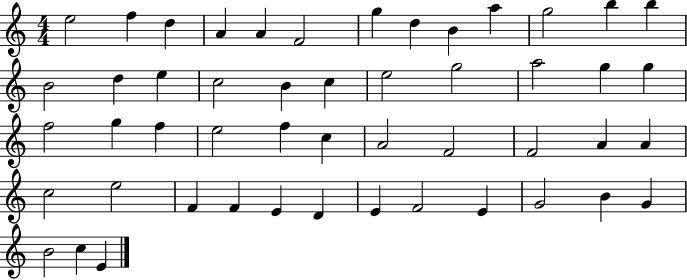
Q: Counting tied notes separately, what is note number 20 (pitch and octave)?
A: E5